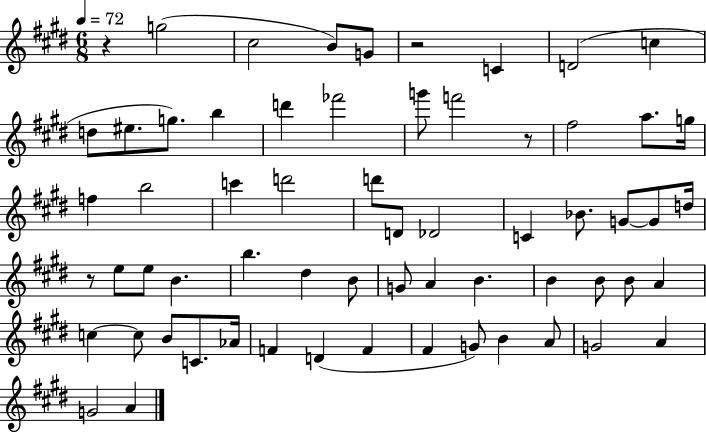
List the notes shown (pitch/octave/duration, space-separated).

R/q G5/h C#5/h B4/e G4/e R/h C4/q D4/h C5/q D5/e E#5/e. G5/e. B5/q D6/q Fb6/h G6/e F6/h R/e F#5/h A5/e. G5/s F5/q B5/h C6/q D6/h D6/e D4/e Db4/h C4/q Bb4/e. G4/e G4/e D5/s R/e E5/e E5/e B4/q. B5/q. D#5/q B4/e G4/e A4/q B4/q. B4/q B4/e B4/e A4/q C5/q C5/e B4/e C4/e. Ab4/s F4/q D4/q F4/q F#4/q G4/e B4/q A4/e G4/h A4/q G4/h A4/q